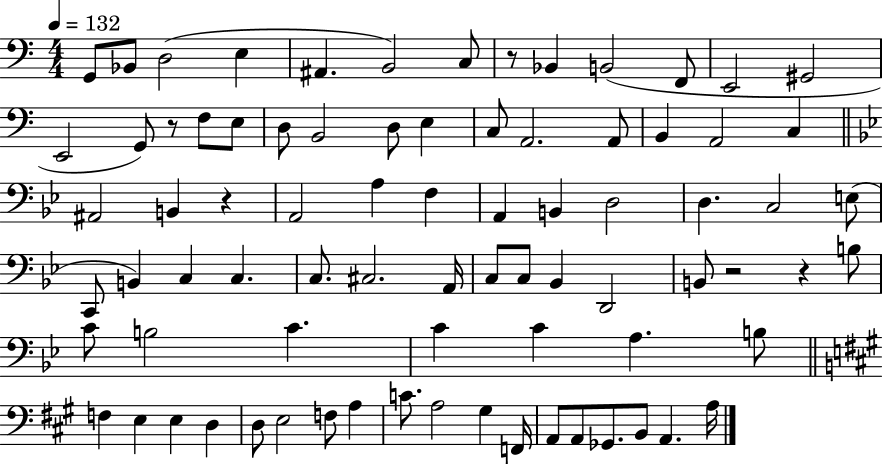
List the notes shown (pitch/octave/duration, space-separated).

G2/e Bb2/e D3/h E3/q A#2/q. B2/h C3/e R/e Bb2/q B2/h F2/e E2/h G#2/h E2/h G2/e R/e F3/e E3/e D3/e B2/h D3/e E3/q C3/e A2/h. A2/e B2/q A2/h C3/q A#2/h B2/q R/q A2/h A3/q F3/q A2/q B2/q D3/h D3/q. C3/h E3/e C2/e B2/q C3/q C3/q. C3/e. C#3/h. A2/s C3/e C3/e Bb2/q D2/h B2/e R/h R/q B3/e C4/e B3/h C4/q. C4/q C4/q A3/q. B3/e F3/q E3/q E3/q D3/q D3/e E3/h F3/e A3/q C4/e. A3/h G#3/q F2/s A2/e A2/e Gb2/e. B2/e A2/q. A3/s